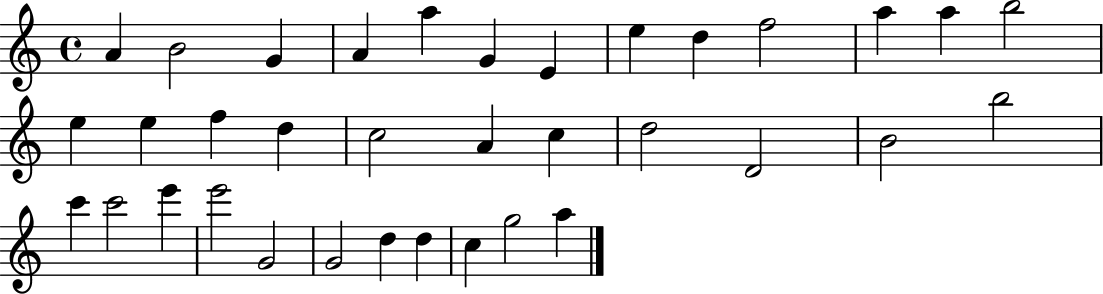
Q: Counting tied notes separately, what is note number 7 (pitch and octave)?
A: E4